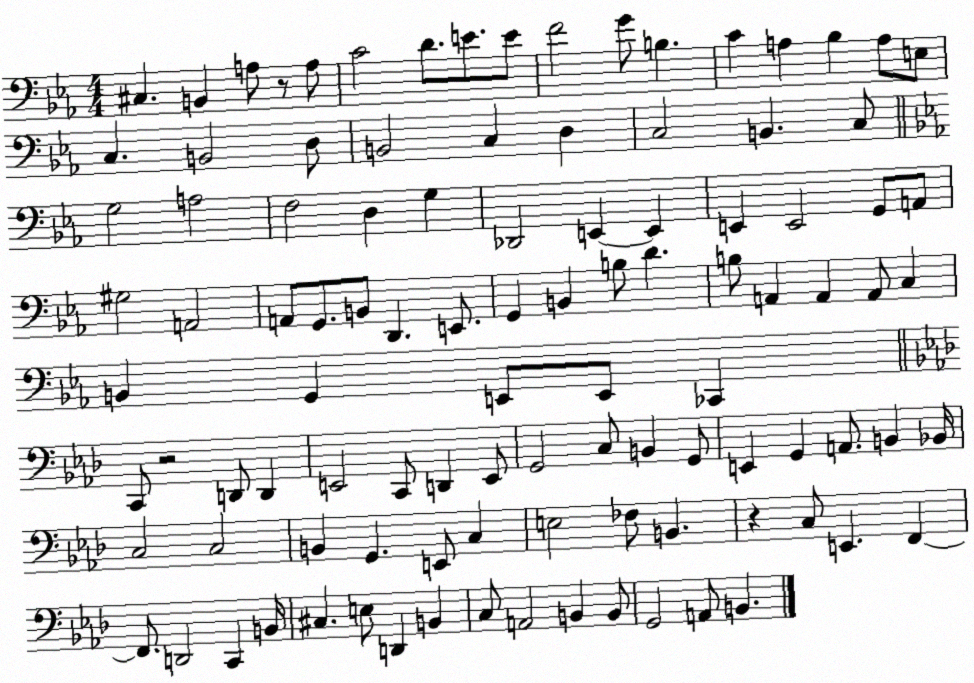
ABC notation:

X:1
T:
M:4/4
L:1/8
K:Eb clef=bass
^C,3 =B,,2 =A, z =A, | C4 D3/2 =E3/2 =E | F4 G =B,3 | C2 =A,2 B,2 =A, =E, |
C,3 =B,,4 D, | =B,,4 C,2 D,2 | C,4 =B,,3 C, ||
K:Eb clef=bass
G,4 =A,4 | F,4 D,2 G,2 | _D,,4 =E,,2- =E,,2 | =E,,2 =E,,4 G,, =A,, |
^G,4 =A,,4 | =A,, G,,3/2 =B,, D,,3 =E,,3/2 | G,,2 =B,,2 =B, D3 | =B, =A,,2 =A,,2 =A,, C,2 |
=B,,2 G,,2 =E,, =E,, _C,,2 ||
K:Fm clef=bass
C,, z4 =D,, =D,,2 | =E,,4 C,, =D,,2 =E,, | G,,4 C, =B,,2 G,, | =E,,2 G,,2 =A,,3/2 =B,,2 _B,,/2 |
C,4 C,4 | =B,,2 G,,3 =E,, C,2 | =E,4 _F, =B,,3 | z2 C, =E,,3 F,,2- |
F,,3/2 =D,,4 C,,2 =B,,/2 | ^C,3 =E, =D,,2 =B,,2 | C, =A,,4 =B,,2 =B,, | G,,4 =A,, =B,,3 |]